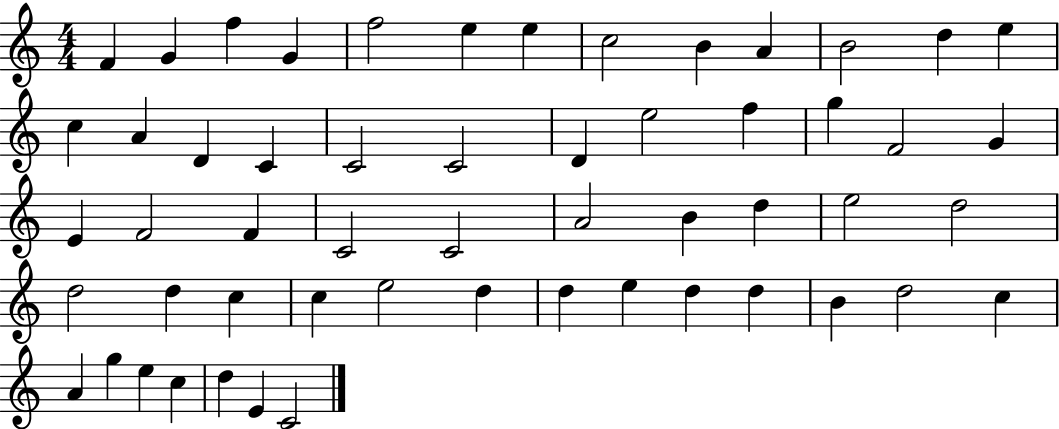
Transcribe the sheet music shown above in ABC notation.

X:1
T:
M:4/4
L:1/8
K:C
F2 G2 f2 G2 | f4 e2 e2 | c4 B2 A2 | B4 d2 e2 |
c2 A2 D2 C2 | C4 C4 | D2 e4 f2 | g2 F4 G2 |
E2 F4 F2 | C4 C4 | A4 B2 d2 | e4 d4 |
d4 d2 c2 | c2 e4 d2 | d2 e2 d2 d2 | B2 d4 c2 |
A2 g2 e2 c2 | d2 E2 C4 |]